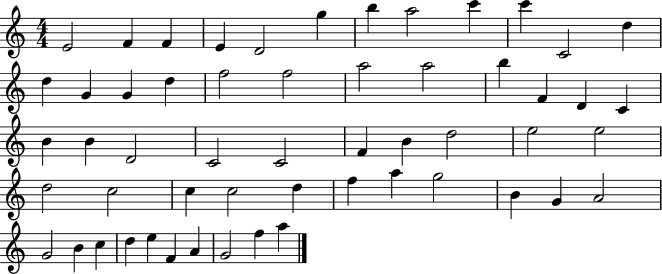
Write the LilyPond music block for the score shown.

{
  \clef treble
  \numericTimeSignature
  \time 4/4
  \key c \major
  e'2 f'4 f'4 | e'4 d'2 g''4 | b''4 a''2 c'''4 | c'''4 c'2 d''4 | \break d''4 g'4 g'4 d''4 | f''2 f''2 | a''2 a''2 | b''4 f'4 d'4 c'4 | \break b'4 b'4 d'2 | c'2 c'2 | f'4 b'4 d''2 | e''2 e''2 | \break d''2 c''2 | c''4 c''2 d''4 | f''4 a''4 g''2 | b'4 g'4 a'2 | \break g'2 b'4 c''4 | d''4 e''4 f'4 a'4 | g'2 f''4 a''4 | \bar "|."
}